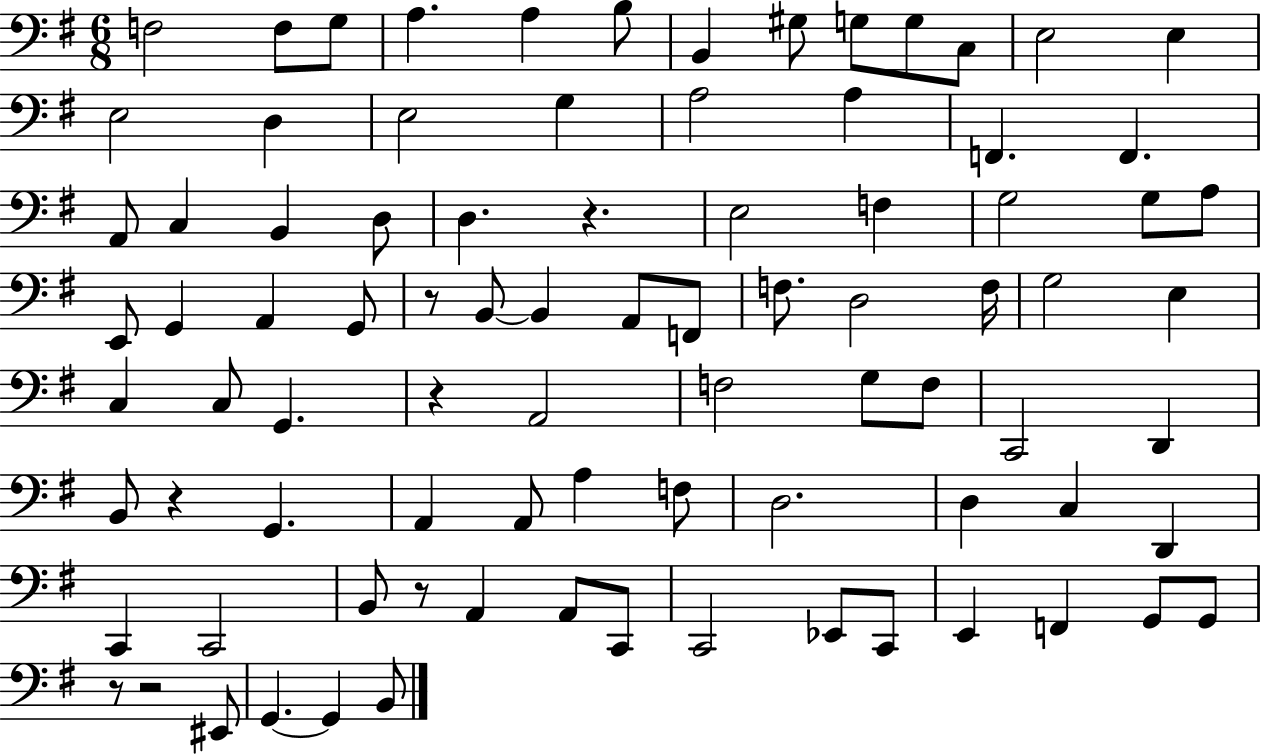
{
  \clef bass
  \numericTimeSignature
  \time 6/8
  \key g \major
  f2 f8 g8 | a4. a4 b8 | b,4 gis8 g8 g8 c8 | e2 e4 | \break e2 d4 | e2 g4 | a2 a4 | f,4. f,4. | \break a,8 c4 b,4 d8 | d4. r4. | e2 f4 | g2 g8 a8 | \break e,8 g,4 a,4 g,8 | r8 b,8~ b,4 a,8 f,8 | f8. d2 f16 | g2 e4 | \break c4 c8 g,4. | r4 a,2 | f2 g8 f8 | c,2 d,4 | \break b,8 r4 g,4. | a,4 a,8 a4 f8 | d2. | d4 c4 d,4 | \break c,4 c,2 | b,8 r8 a,4 a,8 c,8 | c,2 ees,8 c,8 | e,4 f,4 g,8 g,8 | \break r8 r2 eis,8 | g,4.~ g,4 b,8 | \bar "|."
}